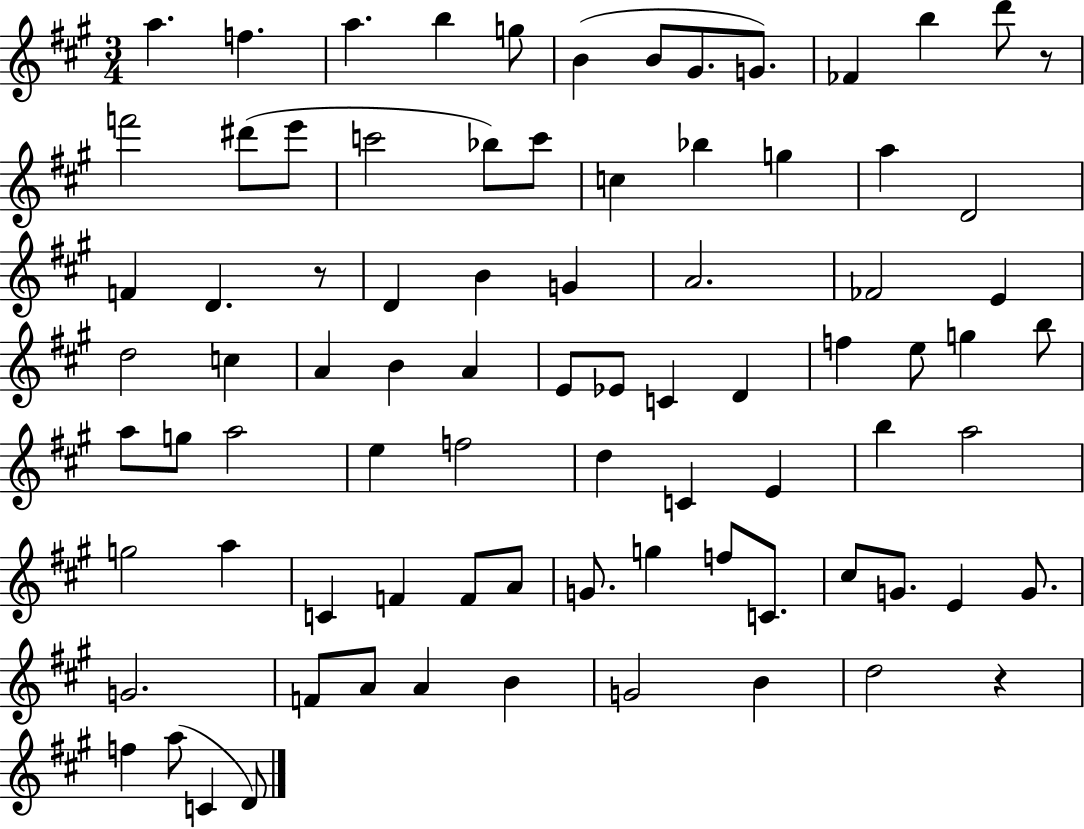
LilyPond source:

{
  \clef treble
  \numericTimeSignature
  \time 3/4
  \key a \major
  a''4. f''4. | a''4. b''4 g''8 | b'4( b'8 gis'8. g'8.) | fes'4 b''4 d'''8 r8 | \break f'''2 dis'''8( e'''8 | c'''2 bes''8) c'''8 | c''4 bes''4 g''4 | a''4 d'2 | \break f'4 d'4. r8 | d'4 b'4 g'4 | a'2. | fes'2 e'4 | \break d''2 c''4 | a'4 b'4 a'4 | e'8 ees'8 c'4 d'4 | f''4 e''8 g''4 b''8 | \break a''8 g''8 a''2 | e''4 f''2 | d''4 c'4 e'4 | b''4 a''2 | \break g''2 a''4 | c'4 f'4 f'8 a'8 | g'8. g''4 f''8 c'8. | cis''8 g'8. e'4 g'8. | \break g'2. | f'8 a'8 a'4 b'4 | g'2 b'4 | d''2 r4 | \break f''4 a''8( c'4 d'8) | \bar "|."
}